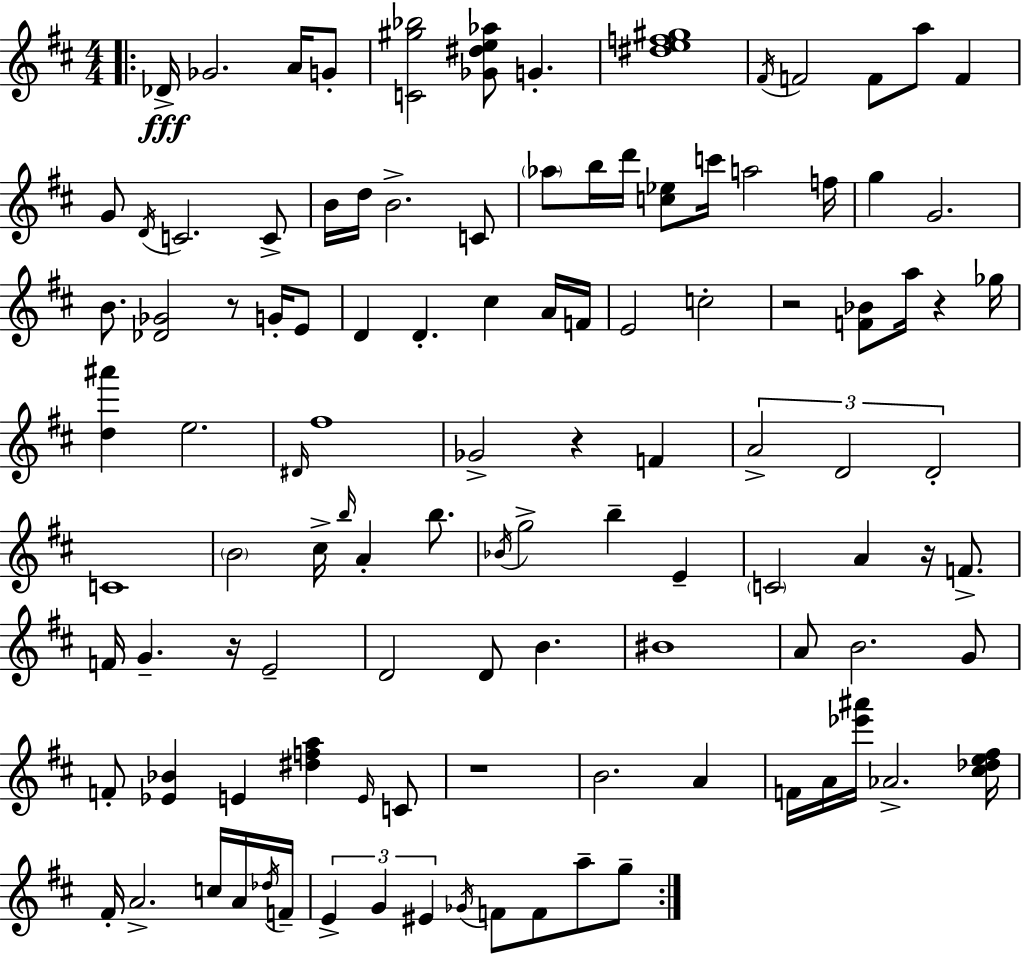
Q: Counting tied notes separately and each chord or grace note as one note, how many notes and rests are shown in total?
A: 110